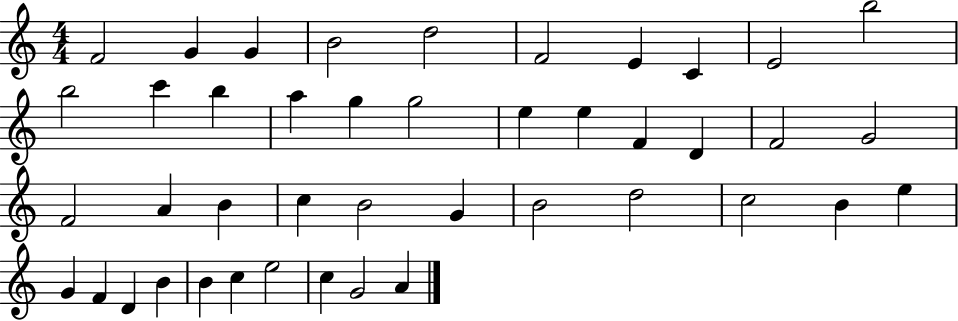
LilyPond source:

{
  \clef treble
  \numericTimeSignature
  \time 4/4
  \key c \major
  f'2 g'4 g'4 | b'2 d''2 | f'2 e'4 c'4 | e'2 b''2 | \break b''2 c'''4 b''4 | a''4 g''4 g''2 | e''4 e''4 f'4 d'4 | f'2 g'2 | \break f'2 a'4 b'4 | c''4 b'2 g'4 | b'2 d''2 | c''2 b'4 e''4 | \break g'4 f'4 d'4 b'4 | b'4 c''4 e''2 | c''4 g'2 a'4 | \bar "|."
}